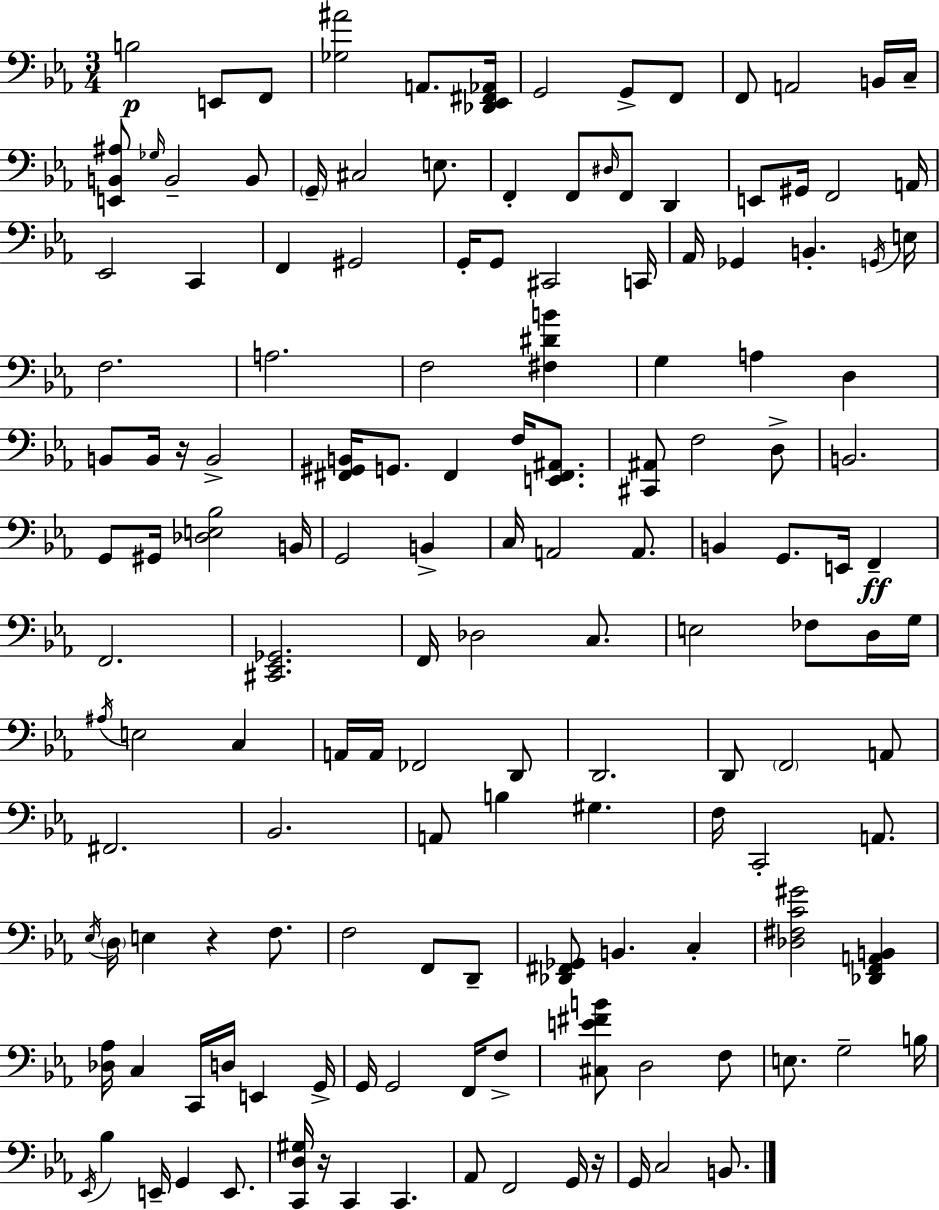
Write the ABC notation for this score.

X:1
T:
M:3/4
L:1/8
K:Eb clef=bass
!p!=B,4 =E,, F,, | [_G,^A]4 =A,,3/2 [_D,,E,,^F,,_A,,]/2 | G,,4 !accent!G,, F,, | F,, =A,,4 =B,,/2 !tenuto!C,/2 |
[=E,,=B,,^A,] {_G,/2} !tenuto!=B,,4 =B,, | !tenuto!G,,/2 ^C,4 =E,3/2 | .F,,2 F,, {^D,/2} F,, =D,,2 | =E,, ^G,,/2 F,,4 =A,,/2 |
E,,4 C,,2 | F,,2 ^G,,4 | .G,,/2 G,, ^C,,4 =C,,/2 | A,,/2 _G,,2 .=B,,3 {/=G,,/2} =E,/2 |
F,6 | =A,6 | F,4 [^F,^D=B]2 | G,2 =A,2 D,2 |
=B,, =B,,/2 z/2 !accent!=B,,4 | [^F,,^G,,=B,,]/2 =G,,3/2 ^F,,2 =F,/2 [=E,,^F,,^A,,]3/2 | [^C,,^A,,] F,4 !accent!D, | =B,,6 |
G,, ^G,,/2 [_D,=E,B,]4 =B,,/2 | G,,4 !accent!=B,,2 | C,/2 =A,,4 =A,,3/2 | =B,,2 G,,3/2 =E,,/2 !ff!!tenuto!F,,2 |
F,,6 | [^C,,E,,_G,,]6 | F,,/2 _D,4 C,3/2 | =E,4 _F, D,/2 G,/2 |
{/^A,/2} =E,4 C,2 | =A,,/2 =A,,/2 _F,,4 D,, | D,,6 | D,, F,,4 =A,, |
^F,,6 | B,,6 | =A,, =B,2 ^G,3 | F,/2 .C,,4 =A,,3/2 |
{/E,/2} D,/2 =E,2 z2 F,3/2 | F,4 F,, !tenuto!D,, | [_D,,^F,,_G,,] =B,,3 .C,2 | [_D,^F,C^G]4 [_D,,=F,,=A,,=B,,]2 |
[_D,A,]/2 C,2 C,,/2 =D,/2 =E,,2 !accent!G,,/2 | G,,/2 G,,4 F,,/2 !accent!F, | [^C,=E^F=B] D,4 =F, | =E,3/2 !tenuto!G,4 =B,/2 |
{/E,,/2} B,2 !tenuto!=E,,/2 G,,2 =E,,3/2 | [C,,D,^G,]/2 z/2 C,,2 C,,3 | A,, F,,4 G,,/2 z/2 | G,,/2 C,4 =B,,3/2 |]